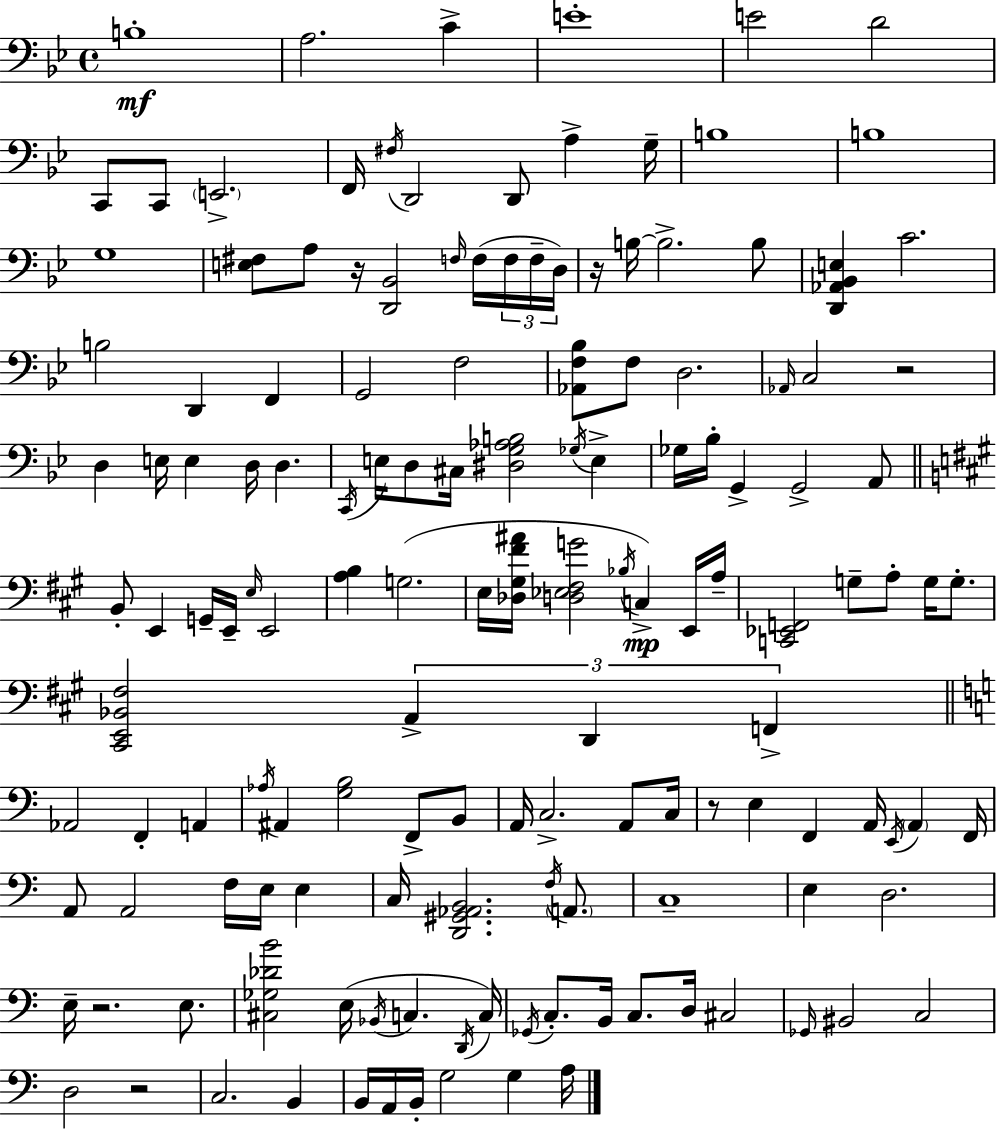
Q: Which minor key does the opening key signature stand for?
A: G minor